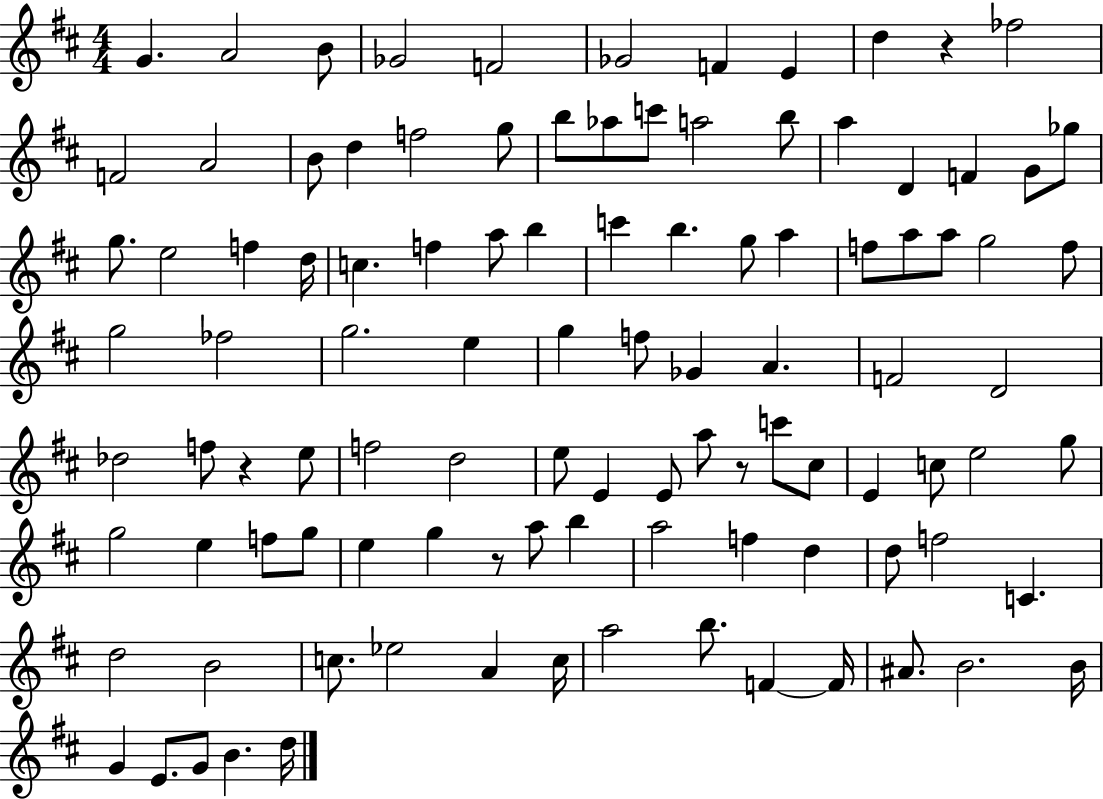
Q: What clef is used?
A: treble